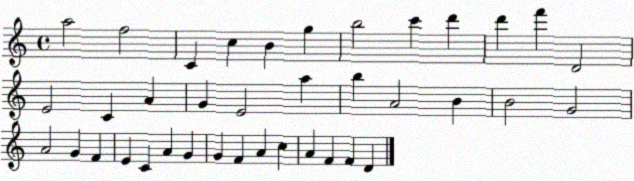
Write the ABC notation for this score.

X:1
T:
M:C
L:1/8
K:C
a4 f4 | C2 c2 B2 g2 | b4 c'2 d'2 | d'2 f'2 D4 |
E4 C2 A2 | G2 E4 a2 | b2 A4 B2 | B4 G4 |
A4 G2 F2 | E2 C2 A2 G2 | G2 F2 A2 c2 | A2 F2 F2 D2 |]